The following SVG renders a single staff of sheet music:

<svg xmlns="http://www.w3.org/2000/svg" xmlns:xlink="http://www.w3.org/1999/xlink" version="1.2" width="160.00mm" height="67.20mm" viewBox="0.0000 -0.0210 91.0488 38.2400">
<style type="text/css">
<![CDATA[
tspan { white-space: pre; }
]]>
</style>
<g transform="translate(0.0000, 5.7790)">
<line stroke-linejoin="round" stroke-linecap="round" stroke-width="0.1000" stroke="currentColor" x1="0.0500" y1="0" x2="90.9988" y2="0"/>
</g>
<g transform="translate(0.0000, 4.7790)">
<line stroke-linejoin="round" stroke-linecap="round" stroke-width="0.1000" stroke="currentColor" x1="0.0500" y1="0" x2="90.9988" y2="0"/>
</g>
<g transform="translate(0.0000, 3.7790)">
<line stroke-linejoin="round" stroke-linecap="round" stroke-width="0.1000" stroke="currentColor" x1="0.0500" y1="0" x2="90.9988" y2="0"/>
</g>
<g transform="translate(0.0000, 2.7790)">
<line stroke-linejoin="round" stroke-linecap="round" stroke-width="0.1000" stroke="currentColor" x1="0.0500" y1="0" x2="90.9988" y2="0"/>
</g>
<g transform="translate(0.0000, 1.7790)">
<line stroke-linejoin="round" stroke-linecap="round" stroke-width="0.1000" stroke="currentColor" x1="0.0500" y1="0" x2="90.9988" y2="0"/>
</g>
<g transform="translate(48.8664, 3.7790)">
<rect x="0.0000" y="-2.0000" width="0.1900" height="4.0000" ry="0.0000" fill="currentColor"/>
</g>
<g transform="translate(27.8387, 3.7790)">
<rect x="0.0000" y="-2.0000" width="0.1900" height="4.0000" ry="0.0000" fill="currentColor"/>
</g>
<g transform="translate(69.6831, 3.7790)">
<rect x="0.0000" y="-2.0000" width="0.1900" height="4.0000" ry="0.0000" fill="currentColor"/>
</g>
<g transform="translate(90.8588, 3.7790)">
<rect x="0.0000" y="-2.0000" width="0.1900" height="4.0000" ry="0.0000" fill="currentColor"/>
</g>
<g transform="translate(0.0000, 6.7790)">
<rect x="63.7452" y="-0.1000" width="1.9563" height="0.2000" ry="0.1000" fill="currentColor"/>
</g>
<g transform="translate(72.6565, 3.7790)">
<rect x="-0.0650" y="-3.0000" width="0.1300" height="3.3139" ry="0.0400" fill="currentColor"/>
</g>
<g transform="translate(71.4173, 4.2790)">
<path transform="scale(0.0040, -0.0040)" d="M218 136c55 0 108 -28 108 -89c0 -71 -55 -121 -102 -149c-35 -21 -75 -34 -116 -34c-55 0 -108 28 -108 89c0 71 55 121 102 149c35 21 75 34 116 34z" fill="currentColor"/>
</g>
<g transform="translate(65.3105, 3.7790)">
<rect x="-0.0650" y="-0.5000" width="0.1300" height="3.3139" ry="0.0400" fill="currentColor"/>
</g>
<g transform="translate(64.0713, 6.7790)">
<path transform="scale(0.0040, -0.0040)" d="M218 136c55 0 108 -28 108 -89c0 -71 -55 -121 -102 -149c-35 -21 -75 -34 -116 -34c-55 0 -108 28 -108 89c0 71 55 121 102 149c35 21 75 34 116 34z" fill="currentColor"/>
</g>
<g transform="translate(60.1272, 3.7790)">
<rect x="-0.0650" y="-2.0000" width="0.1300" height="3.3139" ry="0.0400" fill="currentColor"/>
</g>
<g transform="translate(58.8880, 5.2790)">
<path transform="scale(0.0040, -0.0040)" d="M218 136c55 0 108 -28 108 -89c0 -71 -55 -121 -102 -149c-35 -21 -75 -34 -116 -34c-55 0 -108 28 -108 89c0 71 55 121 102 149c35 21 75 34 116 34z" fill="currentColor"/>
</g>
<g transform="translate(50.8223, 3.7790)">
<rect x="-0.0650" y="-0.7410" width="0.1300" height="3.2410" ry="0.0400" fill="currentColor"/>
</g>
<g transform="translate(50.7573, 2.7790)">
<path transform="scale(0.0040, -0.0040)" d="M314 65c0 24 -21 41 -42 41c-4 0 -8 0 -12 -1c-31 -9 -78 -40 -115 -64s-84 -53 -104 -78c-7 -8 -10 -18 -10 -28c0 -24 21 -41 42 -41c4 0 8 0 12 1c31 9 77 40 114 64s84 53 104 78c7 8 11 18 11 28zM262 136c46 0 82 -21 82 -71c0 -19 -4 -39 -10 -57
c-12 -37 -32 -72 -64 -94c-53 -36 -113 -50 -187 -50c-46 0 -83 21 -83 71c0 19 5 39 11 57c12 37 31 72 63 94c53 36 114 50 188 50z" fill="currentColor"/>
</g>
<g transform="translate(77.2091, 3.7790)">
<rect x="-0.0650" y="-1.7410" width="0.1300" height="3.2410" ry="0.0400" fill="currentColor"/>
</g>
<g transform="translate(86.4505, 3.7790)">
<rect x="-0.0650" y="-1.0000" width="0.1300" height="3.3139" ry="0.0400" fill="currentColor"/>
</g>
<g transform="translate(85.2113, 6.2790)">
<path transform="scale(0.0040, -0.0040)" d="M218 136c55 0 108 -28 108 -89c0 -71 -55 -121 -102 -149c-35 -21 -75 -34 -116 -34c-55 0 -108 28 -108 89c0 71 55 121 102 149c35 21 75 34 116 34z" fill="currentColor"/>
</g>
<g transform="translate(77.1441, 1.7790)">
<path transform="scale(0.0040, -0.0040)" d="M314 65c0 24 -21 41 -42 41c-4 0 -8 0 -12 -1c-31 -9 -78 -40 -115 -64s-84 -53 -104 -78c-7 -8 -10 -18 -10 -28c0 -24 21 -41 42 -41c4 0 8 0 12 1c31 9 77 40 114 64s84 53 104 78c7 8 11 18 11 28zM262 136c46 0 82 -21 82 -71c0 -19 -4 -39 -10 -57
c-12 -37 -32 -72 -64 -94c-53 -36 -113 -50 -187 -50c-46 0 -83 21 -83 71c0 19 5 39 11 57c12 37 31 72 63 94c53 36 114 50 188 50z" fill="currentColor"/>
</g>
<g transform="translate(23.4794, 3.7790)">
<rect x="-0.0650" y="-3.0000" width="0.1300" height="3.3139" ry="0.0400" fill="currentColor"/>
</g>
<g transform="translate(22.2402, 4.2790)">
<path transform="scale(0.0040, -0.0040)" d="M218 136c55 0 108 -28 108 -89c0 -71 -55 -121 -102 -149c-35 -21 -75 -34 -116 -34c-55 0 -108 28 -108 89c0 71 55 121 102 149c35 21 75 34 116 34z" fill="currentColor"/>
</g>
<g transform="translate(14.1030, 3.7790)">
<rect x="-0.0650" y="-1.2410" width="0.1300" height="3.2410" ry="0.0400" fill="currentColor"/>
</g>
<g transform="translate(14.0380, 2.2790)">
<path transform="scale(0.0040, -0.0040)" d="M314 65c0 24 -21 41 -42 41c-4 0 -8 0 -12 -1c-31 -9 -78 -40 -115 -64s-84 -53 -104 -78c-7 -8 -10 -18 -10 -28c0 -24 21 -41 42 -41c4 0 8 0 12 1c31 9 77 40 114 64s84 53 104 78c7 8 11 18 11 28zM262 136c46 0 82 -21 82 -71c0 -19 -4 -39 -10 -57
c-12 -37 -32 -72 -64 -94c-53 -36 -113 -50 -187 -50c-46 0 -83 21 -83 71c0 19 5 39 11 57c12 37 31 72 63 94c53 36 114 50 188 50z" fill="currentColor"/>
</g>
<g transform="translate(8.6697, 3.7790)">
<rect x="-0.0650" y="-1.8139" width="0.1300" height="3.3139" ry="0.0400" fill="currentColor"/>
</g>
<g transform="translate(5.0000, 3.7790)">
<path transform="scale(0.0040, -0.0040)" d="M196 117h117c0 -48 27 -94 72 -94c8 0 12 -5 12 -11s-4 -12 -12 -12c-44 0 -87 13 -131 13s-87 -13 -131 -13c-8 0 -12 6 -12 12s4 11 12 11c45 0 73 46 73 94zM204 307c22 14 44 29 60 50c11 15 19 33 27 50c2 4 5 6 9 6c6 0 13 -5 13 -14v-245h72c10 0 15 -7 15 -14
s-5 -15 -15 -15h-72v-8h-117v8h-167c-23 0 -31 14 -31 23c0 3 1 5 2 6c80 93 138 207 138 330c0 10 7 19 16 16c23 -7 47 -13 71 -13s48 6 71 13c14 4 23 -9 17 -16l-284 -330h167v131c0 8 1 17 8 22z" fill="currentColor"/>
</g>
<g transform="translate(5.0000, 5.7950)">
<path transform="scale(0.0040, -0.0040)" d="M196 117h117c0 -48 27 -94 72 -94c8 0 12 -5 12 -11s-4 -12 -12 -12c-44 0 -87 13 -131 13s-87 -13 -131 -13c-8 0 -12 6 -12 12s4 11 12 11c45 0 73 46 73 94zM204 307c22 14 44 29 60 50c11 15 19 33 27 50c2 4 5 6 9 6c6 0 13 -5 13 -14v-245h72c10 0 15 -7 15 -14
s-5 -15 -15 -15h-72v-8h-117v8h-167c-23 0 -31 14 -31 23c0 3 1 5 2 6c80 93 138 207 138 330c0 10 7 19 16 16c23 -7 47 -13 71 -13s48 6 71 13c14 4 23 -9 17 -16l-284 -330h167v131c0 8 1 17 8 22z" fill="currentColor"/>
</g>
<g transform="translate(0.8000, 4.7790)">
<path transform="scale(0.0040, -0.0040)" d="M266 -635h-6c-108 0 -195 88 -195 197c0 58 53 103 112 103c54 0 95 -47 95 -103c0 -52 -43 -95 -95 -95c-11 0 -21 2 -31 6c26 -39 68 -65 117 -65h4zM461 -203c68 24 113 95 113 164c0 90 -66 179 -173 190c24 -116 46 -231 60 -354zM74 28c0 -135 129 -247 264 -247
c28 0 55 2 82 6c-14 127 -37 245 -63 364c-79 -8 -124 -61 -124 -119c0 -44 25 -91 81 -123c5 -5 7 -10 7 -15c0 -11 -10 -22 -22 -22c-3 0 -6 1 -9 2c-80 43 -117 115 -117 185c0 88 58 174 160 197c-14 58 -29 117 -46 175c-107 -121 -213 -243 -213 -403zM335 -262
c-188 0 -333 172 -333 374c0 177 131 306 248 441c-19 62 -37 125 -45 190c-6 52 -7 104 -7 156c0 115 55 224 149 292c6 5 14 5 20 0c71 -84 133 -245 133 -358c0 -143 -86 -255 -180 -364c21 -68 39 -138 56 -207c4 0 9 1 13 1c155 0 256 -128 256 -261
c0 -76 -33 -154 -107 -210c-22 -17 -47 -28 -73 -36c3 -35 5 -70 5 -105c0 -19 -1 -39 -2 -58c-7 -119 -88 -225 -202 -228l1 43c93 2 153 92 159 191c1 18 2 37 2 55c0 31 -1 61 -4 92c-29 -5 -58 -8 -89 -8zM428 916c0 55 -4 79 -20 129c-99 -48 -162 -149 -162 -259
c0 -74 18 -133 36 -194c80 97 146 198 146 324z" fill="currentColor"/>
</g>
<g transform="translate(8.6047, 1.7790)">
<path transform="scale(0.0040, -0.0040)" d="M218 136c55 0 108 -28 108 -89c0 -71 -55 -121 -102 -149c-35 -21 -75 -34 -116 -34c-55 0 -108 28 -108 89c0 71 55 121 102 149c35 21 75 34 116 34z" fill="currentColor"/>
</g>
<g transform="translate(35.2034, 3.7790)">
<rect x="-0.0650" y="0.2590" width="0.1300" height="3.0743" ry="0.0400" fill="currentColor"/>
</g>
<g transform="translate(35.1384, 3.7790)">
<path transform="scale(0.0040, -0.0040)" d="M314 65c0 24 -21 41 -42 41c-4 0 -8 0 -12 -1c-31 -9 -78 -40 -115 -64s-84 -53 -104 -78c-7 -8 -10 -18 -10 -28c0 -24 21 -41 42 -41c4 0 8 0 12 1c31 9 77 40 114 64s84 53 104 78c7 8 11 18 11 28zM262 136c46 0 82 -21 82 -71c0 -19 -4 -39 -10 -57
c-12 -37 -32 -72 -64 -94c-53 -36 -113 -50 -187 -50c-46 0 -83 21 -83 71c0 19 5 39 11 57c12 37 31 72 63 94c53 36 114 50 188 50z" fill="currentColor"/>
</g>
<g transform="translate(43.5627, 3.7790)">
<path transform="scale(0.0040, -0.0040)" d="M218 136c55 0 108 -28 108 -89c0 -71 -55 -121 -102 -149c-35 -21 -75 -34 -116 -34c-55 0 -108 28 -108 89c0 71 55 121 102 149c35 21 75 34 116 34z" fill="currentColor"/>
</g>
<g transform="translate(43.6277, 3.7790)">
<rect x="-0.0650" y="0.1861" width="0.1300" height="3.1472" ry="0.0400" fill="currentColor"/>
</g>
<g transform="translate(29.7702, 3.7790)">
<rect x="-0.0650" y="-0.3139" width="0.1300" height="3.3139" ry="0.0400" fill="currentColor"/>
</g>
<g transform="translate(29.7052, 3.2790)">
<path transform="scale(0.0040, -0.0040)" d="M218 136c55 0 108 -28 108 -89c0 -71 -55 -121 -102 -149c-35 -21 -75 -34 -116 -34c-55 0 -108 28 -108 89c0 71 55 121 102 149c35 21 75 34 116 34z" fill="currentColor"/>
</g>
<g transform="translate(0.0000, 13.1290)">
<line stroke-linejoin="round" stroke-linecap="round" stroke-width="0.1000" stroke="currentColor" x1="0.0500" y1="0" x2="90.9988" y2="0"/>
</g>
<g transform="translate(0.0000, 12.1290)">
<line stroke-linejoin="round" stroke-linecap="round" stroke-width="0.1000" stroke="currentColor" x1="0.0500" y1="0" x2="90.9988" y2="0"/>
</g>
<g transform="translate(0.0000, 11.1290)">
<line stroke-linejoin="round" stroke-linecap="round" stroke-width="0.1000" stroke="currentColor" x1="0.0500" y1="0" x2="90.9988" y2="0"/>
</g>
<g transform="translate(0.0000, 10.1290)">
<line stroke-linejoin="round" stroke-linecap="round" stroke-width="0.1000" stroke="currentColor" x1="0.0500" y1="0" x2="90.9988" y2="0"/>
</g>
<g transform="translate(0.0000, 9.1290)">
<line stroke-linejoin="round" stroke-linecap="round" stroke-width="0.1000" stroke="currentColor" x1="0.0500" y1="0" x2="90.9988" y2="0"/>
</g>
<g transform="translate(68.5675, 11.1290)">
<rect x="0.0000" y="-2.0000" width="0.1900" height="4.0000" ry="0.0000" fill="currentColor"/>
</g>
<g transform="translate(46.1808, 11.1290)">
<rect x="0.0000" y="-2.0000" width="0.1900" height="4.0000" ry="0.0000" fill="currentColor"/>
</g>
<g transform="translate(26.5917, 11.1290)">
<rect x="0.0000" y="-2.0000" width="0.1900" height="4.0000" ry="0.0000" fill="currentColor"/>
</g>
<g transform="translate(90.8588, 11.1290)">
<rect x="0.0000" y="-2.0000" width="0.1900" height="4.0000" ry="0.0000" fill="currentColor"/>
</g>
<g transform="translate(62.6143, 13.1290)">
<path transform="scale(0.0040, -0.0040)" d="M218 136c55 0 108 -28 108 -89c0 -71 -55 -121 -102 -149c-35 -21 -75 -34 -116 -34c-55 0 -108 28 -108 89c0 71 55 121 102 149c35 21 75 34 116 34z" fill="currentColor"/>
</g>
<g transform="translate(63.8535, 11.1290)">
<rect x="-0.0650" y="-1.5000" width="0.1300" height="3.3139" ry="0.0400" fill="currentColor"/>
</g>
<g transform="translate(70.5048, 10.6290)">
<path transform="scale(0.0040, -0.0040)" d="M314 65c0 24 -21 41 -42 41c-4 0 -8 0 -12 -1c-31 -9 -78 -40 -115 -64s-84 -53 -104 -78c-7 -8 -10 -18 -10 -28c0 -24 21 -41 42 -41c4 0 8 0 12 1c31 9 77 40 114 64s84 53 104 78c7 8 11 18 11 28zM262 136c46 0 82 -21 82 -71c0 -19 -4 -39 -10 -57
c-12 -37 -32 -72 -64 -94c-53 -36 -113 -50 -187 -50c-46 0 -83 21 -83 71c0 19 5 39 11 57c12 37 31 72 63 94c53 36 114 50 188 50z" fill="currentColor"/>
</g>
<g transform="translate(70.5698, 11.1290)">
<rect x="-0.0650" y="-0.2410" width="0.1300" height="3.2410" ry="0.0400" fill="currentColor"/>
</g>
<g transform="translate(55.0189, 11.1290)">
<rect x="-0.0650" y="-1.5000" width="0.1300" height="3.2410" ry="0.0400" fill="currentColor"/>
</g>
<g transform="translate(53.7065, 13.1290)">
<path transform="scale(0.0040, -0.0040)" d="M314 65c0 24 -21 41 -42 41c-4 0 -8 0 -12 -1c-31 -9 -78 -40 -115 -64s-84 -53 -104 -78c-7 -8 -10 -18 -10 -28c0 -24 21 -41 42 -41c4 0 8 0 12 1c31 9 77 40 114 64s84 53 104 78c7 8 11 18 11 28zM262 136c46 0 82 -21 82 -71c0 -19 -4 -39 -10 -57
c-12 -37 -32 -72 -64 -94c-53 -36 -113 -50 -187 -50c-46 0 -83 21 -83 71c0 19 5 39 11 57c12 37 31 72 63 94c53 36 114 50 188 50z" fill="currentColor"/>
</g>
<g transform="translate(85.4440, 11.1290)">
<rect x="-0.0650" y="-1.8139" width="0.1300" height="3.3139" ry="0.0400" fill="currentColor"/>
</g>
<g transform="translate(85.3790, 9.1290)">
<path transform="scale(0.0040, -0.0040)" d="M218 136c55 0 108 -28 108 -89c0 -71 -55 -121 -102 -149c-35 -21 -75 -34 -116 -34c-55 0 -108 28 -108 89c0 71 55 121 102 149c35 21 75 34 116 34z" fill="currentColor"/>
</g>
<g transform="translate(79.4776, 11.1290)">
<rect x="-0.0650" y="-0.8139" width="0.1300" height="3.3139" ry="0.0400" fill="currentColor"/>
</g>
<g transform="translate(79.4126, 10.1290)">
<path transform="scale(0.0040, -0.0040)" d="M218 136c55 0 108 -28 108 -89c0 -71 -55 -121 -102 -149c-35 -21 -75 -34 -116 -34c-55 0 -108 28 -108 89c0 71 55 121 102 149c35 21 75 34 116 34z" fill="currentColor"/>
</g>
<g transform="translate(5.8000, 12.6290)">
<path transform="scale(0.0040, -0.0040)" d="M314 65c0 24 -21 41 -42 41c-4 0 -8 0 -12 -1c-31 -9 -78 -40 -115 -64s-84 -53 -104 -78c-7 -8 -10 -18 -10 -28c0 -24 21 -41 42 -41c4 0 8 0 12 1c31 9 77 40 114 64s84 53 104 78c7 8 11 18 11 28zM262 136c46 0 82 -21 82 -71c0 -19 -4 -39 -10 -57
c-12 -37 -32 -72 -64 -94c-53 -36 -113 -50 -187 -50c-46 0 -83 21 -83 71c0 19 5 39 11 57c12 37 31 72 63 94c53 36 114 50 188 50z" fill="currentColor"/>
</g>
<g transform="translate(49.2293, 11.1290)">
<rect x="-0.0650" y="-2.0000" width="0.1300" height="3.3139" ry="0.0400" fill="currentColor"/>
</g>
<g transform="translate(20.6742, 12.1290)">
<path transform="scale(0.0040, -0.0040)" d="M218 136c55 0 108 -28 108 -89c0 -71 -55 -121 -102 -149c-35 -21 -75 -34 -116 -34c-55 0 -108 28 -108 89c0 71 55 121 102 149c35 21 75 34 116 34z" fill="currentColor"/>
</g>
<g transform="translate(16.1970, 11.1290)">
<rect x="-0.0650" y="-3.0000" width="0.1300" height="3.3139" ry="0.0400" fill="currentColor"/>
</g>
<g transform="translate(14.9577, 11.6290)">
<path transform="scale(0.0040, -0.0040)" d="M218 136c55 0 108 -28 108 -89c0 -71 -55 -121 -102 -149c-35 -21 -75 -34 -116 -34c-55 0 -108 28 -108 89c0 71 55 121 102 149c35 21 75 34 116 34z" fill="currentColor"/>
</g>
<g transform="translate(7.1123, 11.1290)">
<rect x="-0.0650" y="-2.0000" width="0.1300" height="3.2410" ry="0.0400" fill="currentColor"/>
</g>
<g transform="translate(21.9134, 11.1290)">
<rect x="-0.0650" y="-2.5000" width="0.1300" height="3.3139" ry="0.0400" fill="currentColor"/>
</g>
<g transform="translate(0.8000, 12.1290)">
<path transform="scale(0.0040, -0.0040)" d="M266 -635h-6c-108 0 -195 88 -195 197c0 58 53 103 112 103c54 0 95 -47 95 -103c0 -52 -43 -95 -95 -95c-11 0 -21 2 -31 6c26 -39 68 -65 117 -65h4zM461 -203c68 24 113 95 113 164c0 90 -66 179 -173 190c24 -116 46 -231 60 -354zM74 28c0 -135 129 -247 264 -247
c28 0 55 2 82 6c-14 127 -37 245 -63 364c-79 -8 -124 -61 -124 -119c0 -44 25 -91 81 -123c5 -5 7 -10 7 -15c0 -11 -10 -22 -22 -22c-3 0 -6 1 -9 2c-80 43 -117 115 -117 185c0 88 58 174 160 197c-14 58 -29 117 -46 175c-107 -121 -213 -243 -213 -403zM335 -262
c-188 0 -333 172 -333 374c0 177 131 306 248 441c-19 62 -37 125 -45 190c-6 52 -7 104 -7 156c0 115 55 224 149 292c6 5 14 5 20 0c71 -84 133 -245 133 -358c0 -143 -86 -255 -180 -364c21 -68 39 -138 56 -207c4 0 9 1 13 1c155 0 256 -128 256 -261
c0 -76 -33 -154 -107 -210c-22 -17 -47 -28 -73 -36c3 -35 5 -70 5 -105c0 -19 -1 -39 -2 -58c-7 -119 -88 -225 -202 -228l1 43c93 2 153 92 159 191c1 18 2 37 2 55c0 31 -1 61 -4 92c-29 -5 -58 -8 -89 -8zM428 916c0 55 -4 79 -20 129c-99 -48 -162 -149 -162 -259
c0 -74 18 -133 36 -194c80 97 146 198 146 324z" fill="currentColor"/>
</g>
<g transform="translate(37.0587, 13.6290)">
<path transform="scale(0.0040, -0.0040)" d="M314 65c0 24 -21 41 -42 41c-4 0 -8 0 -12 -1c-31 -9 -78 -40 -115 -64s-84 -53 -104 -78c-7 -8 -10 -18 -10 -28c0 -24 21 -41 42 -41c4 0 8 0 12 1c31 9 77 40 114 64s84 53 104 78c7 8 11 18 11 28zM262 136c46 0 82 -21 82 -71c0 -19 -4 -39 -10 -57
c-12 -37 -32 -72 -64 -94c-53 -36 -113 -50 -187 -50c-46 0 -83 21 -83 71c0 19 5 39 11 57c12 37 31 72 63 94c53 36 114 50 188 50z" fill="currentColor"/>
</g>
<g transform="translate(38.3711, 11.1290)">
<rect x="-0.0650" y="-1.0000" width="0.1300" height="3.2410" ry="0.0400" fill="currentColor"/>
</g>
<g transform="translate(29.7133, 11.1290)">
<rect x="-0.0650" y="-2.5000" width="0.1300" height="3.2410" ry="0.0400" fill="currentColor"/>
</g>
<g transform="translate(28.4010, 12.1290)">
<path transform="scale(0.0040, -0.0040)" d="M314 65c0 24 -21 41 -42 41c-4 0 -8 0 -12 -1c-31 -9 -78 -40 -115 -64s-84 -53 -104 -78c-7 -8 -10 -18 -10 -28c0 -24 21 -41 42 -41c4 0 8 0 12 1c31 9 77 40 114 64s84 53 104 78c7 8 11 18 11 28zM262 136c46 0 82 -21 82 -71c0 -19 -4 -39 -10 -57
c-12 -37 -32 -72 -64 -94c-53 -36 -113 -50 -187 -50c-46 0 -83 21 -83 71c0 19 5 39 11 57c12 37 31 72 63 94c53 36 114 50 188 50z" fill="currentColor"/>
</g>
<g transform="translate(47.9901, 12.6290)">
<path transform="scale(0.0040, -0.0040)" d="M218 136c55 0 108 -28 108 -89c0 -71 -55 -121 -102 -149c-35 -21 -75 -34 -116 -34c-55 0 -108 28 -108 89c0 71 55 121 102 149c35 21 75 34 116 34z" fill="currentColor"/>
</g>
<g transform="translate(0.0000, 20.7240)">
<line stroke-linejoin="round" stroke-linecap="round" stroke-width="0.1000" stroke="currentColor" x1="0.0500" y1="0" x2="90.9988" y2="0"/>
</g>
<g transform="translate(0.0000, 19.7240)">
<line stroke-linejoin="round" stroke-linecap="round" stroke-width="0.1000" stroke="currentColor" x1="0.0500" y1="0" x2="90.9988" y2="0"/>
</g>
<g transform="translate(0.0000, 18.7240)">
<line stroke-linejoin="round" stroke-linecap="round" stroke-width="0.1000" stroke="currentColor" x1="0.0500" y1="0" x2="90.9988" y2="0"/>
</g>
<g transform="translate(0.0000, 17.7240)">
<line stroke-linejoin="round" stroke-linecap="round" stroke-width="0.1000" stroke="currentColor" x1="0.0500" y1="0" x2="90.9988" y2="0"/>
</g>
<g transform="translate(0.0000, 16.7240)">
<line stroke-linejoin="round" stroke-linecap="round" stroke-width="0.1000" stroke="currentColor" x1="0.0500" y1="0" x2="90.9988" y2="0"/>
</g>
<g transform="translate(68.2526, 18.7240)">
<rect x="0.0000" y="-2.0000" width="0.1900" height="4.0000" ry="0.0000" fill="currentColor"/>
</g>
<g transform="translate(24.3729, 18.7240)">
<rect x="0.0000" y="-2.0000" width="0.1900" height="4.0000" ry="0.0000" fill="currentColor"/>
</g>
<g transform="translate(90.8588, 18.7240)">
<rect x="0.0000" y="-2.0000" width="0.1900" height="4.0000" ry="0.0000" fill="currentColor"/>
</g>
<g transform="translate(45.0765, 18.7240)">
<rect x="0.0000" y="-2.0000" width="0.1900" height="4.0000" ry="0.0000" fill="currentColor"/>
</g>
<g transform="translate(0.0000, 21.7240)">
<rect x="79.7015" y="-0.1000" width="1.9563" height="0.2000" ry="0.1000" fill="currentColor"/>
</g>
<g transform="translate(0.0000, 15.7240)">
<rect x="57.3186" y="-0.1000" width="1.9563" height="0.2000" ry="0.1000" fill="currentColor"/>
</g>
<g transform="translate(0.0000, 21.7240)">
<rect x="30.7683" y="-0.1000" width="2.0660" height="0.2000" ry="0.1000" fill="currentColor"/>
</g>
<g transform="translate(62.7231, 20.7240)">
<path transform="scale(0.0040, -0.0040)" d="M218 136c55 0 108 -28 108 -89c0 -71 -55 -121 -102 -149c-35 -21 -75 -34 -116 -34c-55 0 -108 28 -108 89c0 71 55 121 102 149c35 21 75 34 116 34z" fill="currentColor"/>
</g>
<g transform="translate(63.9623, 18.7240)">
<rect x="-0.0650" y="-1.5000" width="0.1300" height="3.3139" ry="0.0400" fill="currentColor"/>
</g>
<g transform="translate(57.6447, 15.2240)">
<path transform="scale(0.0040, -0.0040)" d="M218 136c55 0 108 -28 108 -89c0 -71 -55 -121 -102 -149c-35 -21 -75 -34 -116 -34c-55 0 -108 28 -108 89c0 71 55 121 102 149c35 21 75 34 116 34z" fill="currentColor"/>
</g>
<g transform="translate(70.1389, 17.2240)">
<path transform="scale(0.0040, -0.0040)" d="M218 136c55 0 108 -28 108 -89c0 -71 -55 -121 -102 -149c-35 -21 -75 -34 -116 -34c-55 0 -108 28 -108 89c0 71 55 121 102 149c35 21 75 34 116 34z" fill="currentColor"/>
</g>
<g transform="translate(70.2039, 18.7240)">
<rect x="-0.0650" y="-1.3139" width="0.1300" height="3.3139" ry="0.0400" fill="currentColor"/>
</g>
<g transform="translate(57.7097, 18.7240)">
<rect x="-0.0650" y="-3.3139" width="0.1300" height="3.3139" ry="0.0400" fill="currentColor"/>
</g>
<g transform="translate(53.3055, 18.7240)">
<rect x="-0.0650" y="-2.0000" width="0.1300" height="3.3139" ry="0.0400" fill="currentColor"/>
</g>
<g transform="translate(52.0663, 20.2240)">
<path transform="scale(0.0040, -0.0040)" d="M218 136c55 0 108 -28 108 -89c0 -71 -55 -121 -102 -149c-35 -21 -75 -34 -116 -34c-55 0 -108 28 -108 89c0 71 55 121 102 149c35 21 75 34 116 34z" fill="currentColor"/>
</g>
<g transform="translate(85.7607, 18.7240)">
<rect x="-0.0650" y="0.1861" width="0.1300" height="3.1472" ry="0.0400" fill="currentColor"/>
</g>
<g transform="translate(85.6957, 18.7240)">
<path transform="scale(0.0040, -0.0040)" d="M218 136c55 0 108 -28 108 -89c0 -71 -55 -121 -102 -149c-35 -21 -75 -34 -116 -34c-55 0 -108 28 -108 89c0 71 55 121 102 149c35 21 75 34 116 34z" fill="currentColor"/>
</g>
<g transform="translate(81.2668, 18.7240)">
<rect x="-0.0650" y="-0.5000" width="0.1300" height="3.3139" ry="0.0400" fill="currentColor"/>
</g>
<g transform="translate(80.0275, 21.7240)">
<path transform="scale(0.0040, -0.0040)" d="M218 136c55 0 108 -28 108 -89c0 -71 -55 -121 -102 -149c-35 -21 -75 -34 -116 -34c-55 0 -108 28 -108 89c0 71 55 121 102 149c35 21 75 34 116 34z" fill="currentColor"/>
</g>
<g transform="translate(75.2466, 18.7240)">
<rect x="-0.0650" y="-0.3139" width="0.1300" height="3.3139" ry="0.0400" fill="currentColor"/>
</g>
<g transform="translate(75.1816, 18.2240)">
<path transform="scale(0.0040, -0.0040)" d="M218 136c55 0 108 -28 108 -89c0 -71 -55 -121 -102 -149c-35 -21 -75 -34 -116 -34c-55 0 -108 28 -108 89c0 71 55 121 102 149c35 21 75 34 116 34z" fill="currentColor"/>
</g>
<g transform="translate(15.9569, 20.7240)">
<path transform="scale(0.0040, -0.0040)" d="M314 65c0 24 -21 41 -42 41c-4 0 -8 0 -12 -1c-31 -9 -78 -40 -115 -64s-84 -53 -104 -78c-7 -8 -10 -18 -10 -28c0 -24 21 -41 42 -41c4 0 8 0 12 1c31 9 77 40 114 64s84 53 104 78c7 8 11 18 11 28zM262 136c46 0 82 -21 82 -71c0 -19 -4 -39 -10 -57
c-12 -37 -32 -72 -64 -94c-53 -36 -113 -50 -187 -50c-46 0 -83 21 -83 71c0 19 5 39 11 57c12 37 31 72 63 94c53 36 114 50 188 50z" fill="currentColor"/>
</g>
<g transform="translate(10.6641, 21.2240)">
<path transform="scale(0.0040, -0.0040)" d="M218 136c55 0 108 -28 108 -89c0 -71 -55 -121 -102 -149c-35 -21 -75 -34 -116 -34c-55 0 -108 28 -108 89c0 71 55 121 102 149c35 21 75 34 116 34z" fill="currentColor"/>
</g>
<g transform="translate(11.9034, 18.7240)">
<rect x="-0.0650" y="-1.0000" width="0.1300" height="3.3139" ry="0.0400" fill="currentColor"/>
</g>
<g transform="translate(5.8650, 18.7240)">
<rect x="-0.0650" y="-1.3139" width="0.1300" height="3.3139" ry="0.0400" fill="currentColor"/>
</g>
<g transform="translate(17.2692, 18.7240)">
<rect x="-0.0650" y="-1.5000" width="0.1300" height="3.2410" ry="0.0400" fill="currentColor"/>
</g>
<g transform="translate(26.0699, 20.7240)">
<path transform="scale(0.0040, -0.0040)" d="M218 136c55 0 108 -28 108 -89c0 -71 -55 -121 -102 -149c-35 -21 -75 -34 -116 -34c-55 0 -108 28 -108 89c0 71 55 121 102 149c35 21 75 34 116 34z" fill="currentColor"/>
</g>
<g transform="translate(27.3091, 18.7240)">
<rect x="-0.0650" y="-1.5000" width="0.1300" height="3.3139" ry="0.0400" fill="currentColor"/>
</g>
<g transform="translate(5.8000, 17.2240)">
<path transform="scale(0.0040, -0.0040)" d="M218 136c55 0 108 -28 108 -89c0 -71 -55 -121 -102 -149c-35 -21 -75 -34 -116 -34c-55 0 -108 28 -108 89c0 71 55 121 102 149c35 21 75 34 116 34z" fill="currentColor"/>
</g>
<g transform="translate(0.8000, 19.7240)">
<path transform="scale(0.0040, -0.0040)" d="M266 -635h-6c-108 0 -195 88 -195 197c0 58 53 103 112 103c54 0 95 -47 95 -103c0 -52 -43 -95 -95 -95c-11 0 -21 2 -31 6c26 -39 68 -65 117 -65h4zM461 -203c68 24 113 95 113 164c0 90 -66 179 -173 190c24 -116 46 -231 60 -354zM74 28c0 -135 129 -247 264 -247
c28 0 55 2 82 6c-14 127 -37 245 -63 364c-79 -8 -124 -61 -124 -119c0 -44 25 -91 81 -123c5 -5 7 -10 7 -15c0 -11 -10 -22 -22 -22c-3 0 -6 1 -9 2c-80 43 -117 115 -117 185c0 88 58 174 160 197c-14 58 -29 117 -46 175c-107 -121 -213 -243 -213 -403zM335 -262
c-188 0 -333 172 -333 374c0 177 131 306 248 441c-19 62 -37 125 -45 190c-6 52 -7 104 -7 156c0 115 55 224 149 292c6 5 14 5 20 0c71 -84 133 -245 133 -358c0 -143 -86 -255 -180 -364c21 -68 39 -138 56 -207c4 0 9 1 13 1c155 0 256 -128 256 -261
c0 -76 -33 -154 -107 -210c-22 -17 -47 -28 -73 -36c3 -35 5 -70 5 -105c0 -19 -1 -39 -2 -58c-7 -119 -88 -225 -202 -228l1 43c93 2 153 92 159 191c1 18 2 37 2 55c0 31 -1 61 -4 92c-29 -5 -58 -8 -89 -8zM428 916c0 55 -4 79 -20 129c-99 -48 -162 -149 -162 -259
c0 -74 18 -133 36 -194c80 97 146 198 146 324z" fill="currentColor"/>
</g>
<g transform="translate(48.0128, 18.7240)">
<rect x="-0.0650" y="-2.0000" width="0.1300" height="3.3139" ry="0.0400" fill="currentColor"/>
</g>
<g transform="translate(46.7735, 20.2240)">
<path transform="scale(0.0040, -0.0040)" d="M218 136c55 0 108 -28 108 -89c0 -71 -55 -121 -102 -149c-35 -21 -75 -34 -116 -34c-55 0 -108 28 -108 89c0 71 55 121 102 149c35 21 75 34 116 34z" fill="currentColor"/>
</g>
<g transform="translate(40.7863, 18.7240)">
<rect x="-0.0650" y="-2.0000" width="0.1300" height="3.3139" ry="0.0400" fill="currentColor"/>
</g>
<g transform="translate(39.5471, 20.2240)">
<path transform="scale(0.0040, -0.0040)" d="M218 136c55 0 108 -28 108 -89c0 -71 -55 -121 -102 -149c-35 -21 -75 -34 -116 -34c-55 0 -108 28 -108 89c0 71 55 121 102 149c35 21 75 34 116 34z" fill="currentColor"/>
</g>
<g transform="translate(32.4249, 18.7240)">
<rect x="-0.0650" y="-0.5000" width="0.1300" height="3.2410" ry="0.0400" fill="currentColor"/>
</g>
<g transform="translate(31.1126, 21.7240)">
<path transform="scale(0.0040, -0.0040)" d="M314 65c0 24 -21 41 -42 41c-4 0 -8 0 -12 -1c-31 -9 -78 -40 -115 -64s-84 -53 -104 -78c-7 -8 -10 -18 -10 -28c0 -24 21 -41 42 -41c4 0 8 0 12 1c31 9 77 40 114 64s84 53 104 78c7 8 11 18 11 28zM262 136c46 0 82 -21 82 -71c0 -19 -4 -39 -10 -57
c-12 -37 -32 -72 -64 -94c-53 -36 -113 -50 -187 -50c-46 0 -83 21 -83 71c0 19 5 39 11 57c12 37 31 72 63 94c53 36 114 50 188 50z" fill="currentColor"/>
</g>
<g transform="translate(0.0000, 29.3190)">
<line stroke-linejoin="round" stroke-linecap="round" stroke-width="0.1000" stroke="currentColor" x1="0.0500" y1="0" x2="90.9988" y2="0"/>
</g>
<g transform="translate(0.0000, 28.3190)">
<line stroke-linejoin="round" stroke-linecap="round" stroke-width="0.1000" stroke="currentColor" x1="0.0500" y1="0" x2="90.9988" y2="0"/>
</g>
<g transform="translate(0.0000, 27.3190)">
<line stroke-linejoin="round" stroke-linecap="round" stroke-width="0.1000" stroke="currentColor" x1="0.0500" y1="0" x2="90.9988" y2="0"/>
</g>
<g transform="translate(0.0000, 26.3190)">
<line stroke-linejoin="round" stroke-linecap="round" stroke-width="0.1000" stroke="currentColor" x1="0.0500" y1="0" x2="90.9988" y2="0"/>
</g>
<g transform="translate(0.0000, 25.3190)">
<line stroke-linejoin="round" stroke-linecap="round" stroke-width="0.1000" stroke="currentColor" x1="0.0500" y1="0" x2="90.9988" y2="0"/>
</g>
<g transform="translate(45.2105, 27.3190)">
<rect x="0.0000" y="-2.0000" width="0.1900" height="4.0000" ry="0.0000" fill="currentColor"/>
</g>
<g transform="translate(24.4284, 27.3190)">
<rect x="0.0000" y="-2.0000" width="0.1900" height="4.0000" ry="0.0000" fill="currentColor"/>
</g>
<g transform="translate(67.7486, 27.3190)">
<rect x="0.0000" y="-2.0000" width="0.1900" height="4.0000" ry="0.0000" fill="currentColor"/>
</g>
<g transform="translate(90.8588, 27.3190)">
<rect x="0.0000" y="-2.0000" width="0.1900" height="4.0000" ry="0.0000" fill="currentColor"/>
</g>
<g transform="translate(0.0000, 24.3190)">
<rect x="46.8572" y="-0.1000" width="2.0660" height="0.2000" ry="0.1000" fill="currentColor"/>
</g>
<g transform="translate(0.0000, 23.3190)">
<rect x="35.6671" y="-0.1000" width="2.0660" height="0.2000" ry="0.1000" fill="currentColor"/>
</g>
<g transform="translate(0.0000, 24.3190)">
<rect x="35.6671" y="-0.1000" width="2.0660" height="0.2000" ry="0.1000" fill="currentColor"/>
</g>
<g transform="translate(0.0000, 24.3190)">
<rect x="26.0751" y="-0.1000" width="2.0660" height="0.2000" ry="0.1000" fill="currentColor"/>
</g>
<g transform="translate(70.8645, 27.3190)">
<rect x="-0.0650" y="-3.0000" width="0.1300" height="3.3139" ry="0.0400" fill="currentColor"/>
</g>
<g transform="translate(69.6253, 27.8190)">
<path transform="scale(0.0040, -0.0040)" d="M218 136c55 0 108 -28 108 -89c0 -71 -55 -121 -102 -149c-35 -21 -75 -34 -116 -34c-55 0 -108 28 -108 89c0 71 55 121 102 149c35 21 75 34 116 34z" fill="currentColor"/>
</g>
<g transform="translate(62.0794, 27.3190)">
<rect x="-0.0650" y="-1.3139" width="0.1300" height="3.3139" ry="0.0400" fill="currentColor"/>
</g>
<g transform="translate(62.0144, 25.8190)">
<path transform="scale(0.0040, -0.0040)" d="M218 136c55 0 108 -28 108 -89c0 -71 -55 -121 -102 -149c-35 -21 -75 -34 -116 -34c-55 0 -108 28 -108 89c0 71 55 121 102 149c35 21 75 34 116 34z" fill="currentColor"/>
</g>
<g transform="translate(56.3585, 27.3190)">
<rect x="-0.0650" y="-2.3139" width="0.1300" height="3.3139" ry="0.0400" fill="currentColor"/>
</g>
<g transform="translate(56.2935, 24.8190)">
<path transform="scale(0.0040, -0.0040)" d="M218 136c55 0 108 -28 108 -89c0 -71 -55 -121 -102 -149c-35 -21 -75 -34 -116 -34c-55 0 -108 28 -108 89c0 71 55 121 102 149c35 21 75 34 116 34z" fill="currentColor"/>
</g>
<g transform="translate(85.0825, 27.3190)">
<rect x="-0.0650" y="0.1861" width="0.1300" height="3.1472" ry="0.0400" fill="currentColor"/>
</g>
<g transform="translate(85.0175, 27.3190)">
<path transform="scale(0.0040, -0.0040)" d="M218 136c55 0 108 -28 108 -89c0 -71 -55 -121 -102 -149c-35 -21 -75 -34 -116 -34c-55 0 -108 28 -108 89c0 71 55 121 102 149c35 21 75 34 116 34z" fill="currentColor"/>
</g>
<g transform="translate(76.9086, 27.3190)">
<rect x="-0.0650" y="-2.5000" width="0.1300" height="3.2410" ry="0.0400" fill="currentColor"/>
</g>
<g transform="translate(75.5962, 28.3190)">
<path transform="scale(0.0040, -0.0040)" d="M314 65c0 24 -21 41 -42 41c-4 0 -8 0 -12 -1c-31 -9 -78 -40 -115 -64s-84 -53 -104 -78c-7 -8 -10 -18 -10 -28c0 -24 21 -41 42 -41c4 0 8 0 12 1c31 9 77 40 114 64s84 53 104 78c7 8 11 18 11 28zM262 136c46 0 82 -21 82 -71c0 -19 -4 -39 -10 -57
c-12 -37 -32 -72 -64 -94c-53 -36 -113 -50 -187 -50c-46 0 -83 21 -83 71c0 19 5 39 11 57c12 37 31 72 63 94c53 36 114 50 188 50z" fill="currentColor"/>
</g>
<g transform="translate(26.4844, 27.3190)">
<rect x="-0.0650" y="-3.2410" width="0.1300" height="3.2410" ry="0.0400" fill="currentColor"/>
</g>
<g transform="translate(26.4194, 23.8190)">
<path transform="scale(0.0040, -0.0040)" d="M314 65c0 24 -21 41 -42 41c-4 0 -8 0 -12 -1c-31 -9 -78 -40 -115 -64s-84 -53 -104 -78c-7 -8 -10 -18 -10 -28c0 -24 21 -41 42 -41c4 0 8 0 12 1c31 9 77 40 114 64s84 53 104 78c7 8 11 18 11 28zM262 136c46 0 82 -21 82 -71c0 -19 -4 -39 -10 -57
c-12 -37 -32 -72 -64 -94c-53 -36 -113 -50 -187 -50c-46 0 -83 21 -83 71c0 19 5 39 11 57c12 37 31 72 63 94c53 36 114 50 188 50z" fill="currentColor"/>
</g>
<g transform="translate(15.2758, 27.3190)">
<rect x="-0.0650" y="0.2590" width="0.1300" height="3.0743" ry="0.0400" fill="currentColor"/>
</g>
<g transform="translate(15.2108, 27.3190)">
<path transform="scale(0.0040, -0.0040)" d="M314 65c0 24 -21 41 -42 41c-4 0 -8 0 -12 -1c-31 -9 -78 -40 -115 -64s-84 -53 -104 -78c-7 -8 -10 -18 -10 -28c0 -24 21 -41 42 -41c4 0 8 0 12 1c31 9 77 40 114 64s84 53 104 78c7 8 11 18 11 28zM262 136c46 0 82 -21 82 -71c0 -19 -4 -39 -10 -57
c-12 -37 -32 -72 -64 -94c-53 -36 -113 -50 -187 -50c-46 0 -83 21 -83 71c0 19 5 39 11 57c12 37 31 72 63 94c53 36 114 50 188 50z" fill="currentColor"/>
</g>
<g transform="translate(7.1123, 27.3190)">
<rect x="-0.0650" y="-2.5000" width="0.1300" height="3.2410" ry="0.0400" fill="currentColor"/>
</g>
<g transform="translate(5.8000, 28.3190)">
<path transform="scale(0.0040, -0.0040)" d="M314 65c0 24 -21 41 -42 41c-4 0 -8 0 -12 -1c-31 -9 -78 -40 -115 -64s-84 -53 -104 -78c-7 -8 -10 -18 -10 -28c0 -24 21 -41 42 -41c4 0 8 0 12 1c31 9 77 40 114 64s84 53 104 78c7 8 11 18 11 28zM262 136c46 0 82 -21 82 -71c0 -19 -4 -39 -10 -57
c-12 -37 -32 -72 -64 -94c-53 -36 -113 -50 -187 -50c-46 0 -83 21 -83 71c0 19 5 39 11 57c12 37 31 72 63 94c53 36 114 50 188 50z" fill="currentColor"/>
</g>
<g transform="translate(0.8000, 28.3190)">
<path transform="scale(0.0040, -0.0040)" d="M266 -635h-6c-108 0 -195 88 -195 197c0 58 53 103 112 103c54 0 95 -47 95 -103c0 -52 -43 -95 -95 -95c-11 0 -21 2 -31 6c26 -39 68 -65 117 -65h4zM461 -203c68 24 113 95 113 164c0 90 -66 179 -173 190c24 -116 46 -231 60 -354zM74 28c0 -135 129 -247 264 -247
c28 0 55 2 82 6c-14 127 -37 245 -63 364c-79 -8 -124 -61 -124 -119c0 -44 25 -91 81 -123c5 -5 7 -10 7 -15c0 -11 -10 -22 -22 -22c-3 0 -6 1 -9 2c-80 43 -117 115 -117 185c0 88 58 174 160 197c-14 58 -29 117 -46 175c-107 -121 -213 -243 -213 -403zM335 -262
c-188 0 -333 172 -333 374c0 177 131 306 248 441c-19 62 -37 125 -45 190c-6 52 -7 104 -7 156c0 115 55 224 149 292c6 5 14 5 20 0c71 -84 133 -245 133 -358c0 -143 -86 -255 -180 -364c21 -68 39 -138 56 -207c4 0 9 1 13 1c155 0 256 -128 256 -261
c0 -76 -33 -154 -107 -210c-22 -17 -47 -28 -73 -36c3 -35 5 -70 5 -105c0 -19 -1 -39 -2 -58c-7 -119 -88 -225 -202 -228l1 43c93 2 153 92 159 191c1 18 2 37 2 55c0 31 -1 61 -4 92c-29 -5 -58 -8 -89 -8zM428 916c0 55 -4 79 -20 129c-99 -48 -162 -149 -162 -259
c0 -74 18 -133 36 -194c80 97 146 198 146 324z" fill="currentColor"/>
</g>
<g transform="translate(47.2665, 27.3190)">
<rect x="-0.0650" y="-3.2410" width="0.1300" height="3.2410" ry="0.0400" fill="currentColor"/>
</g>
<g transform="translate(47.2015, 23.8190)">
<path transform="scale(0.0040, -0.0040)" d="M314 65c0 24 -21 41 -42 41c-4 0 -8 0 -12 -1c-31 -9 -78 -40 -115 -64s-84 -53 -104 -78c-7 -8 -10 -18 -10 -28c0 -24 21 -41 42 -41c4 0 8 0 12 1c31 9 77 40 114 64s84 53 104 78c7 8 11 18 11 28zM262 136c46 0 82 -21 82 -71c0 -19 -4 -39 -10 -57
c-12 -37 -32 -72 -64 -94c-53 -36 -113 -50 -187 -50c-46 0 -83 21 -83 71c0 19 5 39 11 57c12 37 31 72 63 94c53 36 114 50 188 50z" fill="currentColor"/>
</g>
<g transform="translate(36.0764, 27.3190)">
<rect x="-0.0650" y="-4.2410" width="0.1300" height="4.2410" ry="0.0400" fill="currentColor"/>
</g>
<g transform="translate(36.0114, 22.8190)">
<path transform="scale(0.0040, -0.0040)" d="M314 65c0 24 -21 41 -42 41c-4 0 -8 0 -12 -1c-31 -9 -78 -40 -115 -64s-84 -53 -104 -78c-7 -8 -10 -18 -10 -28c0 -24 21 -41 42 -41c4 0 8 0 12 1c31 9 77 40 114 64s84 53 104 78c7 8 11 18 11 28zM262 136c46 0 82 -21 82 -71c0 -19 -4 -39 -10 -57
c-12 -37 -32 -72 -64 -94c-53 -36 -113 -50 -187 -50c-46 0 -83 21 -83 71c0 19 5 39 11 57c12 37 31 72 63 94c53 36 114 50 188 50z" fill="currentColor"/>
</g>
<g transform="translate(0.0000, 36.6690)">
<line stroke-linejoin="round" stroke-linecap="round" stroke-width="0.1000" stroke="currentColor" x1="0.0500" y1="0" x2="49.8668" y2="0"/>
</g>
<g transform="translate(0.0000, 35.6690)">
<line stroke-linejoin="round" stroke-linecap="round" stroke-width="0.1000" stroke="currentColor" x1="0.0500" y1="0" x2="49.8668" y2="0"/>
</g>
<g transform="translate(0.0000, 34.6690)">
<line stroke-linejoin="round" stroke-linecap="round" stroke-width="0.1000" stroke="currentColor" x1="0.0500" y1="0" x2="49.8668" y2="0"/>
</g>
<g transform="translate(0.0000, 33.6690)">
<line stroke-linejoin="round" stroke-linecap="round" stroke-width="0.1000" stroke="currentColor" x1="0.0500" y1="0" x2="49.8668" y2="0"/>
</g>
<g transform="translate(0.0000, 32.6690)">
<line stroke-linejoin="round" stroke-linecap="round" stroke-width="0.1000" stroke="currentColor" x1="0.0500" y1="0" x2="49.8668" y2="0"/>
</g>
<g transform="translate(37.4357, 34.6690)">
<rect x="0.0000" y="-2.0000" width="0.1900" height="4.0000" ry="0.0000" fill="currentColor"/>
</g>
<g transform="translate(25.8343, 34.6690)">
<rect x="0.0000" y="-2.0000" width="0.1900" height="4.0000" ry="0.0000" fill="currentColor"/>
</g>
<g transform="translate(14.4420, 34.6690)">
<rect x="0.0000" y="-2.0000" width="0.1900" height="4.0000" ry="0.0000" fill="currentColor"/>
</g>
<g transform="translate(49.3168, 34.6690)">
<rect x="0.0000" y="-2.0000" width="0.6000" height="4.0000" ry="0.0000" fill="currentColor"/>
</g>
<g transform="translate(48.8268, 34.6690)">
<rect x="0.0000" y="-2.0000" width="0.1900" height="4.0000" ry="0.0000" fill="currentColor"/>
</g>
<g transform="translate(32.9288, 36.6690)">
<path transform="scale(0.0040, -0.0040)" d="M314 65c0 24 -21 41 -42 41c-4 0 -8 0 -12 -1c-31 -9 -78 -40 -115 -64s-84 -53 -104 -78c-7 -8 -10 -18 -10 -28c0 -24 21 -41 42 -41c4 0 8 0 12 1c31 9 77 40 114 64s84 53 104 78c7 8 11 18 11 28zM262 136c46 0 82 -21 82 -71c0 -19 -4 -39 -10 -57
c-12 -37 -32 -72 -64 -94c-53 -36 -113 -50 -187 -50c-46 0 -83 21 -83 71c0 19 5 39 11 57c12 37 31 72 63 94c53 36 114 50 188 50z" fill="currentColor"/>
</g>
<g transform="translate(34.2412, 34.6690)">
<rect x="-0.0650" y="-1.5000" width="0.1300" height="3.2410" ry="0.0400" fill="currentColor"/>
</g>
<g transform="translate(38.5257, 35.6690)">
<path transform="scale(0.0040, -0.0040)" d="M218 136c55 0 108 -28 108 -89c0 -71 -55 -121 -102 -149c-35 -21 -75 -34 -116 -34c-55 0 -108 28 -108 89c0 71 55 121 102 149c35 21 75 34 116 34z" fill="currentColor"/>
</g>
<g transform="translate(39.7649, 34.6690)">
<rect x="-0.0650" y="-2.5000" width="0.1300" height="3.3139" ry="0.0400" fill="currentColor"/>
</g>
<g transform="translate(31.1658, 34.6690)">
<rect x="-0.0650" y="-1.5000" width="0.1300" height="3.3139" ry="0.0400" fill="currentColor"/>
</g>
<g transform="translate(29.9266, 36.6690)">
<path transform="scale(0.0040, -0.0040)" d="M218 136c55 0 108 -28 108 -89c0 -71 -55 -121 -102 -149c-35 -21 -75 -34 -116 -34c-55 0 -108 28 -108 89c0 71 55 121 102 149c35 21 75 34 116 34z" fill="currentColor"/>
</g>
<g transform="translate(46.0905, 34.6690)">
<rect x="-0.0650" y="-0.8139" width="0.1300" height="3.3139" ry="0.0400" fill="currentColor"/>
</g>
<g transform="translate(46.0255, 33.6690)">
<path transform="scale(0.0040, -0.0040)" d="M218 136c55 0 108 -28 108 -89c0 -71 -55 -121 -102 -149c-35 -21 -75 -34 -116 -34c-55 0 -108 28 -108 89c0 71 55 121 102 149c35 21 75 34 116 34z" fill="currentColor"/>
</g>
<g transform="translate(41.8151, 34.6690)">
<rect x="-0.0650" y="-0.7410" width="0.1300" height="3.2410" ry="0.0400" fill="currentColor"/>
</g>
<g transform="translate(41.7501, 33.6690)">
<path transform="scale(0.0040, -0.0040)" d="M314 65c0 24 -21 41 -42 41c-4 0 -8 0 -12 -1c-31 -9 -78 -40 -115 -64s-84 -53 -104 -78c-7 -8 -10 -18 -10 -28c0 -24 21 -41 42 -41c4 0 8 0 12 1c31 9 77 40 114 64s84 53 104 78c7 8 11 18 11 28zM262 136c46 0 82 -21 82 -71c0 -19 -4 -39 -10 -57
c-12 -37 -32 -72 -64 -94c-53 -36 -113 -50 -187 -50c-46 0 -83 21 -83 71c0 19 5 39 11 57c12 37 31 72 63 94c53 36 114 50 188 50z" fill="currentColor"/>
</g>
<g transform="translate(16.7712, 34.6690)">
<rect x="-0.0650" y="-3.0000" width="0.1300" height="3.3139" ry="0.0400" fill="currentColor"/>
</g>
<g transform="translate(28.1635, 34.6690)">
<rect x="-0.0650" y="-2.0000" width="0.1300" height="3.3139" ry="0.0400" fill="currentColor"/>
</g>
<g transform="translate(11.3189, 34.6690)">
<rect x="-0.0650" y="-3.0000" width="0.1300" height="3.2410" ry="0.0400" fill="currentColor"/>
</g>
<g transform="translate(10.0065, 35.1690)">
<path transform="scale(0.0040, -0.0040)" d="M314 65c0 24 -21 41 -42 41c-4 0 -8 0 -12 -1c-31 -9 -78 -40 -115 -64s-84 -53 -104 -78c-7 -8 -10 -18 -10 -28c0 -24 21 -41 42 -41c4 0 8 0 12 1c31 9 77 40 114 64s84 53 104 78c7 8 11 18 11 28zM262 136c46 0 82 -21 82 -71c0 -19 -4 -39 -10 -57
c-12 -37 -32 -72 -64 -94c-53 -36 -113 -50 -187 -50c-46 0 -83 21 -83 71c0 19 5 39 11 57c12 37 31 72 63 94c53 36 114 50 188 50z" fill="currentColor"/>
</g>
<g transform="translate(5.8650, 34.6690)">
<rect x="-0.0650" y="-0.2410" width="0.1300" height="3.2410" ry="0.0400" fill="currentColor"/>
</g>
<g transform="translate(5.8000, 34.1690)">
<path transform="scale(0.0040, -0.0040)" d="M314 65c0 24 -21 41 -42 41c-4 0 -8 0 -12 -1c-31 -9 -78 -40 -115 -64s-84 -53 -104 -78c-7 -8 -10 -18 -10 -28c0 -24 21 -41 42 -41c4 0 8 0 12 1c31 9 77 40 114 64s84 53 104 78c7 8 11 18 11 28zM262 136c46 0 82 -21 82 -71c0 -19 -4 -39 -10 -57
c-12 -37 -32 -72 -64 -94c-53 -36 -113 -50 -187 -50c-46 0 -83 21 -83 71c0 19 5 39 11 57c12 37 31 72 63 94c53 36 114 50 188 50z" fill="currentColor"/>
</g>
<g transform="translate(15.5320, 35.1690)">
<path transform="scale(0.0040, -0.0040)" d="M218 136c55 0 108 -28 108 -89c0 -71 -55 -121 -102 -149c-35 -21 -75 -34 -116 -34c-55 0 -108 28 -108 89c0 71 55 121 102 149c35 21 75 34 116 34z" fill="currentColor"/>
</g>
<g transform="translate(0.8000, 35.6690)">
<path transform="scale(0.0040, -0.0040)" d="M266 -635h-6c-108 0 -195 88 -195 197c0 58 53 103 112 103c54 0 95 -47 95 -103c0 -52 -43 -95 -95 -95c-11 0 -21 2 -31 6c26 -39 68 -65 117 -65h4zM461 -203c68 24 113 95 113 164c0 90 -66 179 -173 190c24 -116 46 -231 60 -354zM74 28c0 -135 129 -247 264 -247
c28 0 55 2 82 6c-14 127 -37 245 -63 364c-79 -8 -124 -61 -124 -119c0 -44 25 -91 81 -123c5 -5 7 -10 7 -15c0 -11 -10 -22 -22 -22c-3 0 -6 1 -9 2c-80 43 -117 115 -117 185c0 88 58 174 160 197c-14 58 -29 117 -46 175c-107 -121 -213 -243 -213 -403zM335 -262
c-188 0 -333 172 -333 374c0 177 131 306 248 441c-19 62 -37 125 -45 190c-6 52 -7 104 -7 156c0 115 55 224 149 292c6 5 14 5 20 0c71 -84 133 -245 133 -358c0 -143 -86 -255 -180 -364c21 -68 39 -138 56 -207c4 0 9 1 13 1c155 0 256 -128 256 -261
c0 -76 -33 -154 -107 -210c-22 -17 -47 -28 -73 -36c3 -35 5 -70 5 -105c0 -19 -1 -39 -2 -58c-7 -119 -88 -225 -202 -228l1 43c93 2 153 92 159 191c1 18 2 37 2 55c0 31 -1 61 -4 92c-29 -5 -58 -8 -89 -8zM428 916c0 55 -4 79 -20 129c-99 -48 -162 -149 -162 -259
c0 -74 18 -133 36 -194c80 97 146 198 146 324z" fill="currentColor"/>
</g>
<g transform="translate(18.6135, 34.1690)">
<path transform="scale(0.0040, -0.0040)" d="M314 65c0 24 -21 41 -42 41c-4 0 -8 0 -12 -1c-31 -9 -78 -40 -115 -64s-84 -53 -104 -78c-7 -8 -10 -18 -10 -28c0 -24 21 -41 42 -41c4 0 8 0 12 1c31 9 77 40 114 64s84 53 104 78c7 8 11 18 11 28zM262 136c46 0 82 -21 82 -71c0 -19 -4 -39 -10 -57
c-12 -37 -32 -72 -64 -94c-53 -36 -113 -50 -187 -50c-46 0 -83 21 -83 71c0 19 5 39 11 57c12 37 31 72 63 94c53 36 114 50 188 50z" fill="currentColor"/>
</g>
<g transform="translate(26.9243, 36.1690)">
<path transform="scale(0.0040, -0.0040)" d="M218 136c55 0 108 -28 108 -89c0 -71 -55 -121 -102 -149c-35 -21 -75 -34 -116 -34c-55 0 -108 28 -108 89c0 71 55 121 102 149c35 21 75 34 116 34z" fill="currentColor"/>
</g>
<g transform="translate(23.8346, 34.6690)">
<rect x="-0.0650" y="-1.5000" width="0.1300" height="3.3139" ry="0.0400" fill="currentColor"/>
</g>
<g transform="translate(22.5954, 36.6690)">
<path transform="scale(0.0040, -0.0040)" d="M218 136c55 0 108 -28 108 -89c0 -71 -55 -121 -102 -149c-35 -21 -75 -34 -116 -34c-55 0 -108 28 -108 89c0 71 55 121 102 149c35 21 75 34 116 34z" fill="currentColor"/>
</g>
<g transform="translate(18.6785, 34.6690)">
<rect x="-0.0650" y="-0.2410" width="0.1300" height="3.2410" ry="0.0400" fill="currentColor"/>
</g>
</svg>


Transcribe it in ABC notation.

X:1
T:
M:4/4
L:1/8
K:C
f2 e4 A2 | c2 B4 B2 | d4 F2 C2 | A2 f4 D2 |
F4 A2 G2 | G4 D4 | F2 E4 E2 | c4 d2 f2 |
e2 D2 E4 | E2 C4 F2 | F2 F2 b2 E2 | e2 c2 C2 B2 |
G4 B4 | b4 d'4 | b4 g2 e2 | A2 G4 B2 |
c4 A4 | A2 c4 E2 | F2 E2 E4 | G2 d4 d2 |]